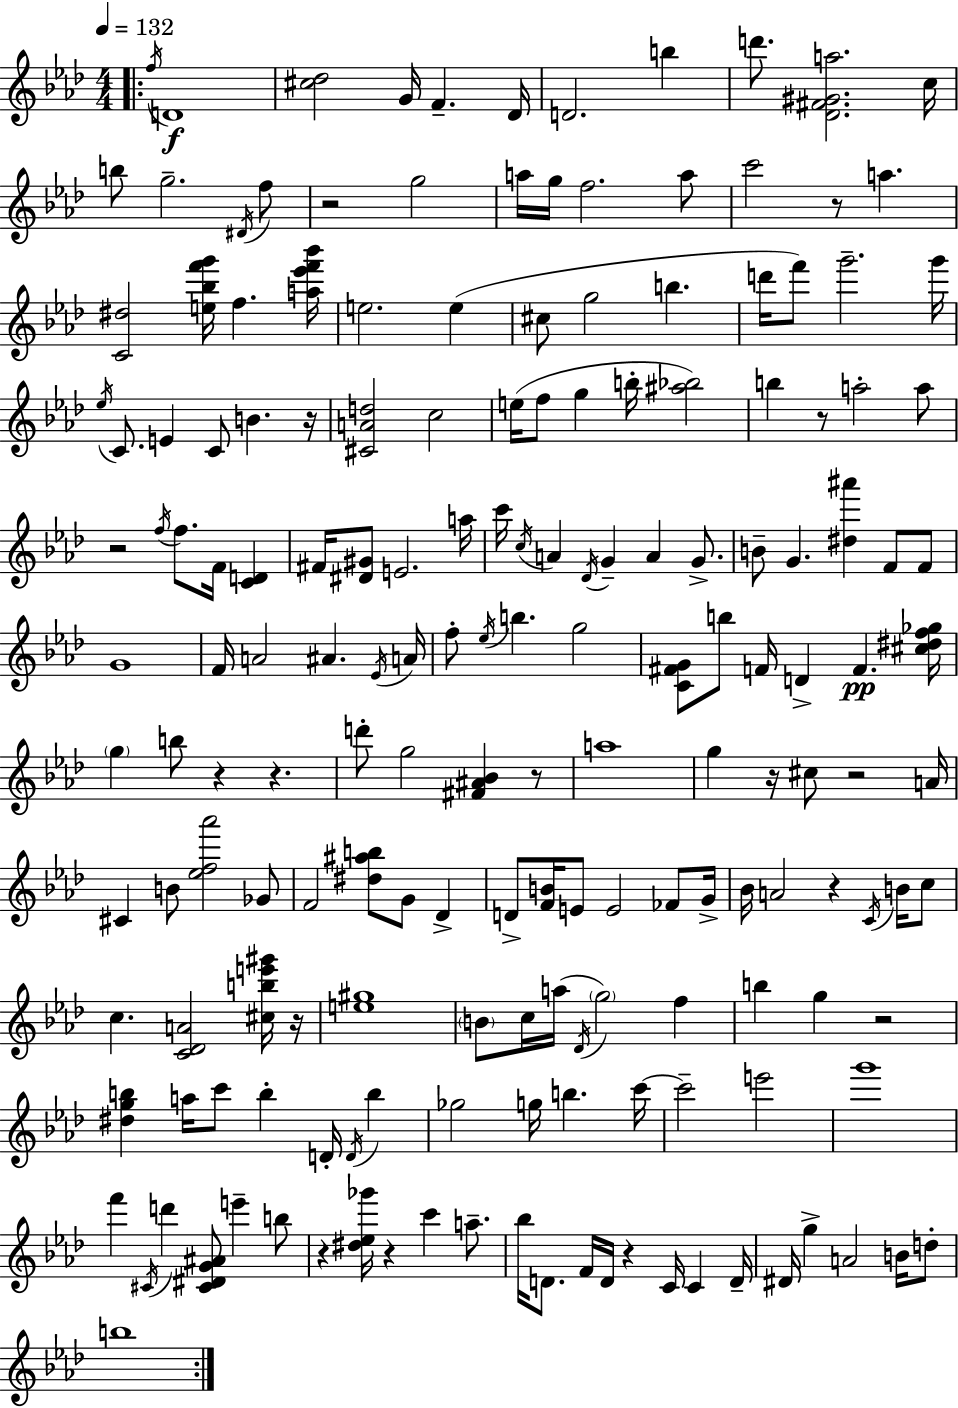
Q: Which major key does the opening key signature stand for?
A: Ab major